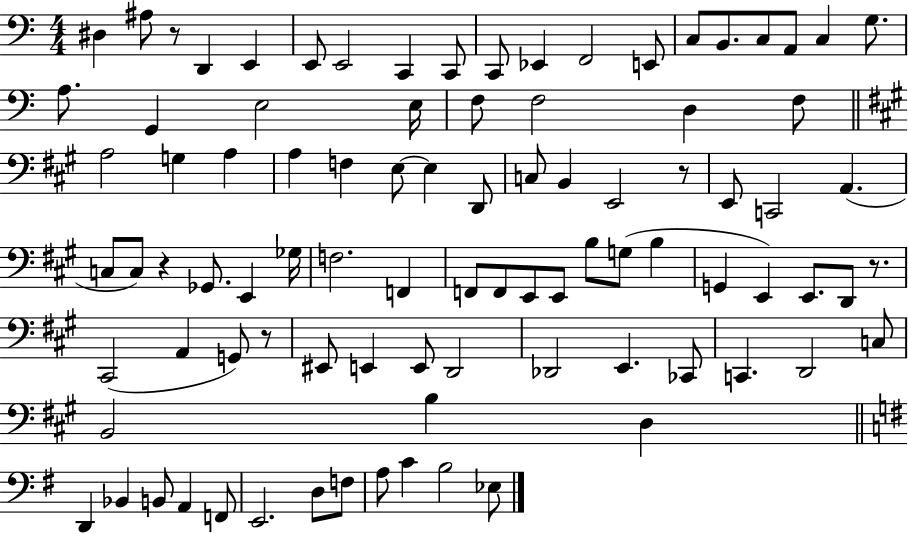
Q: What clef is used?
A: bass